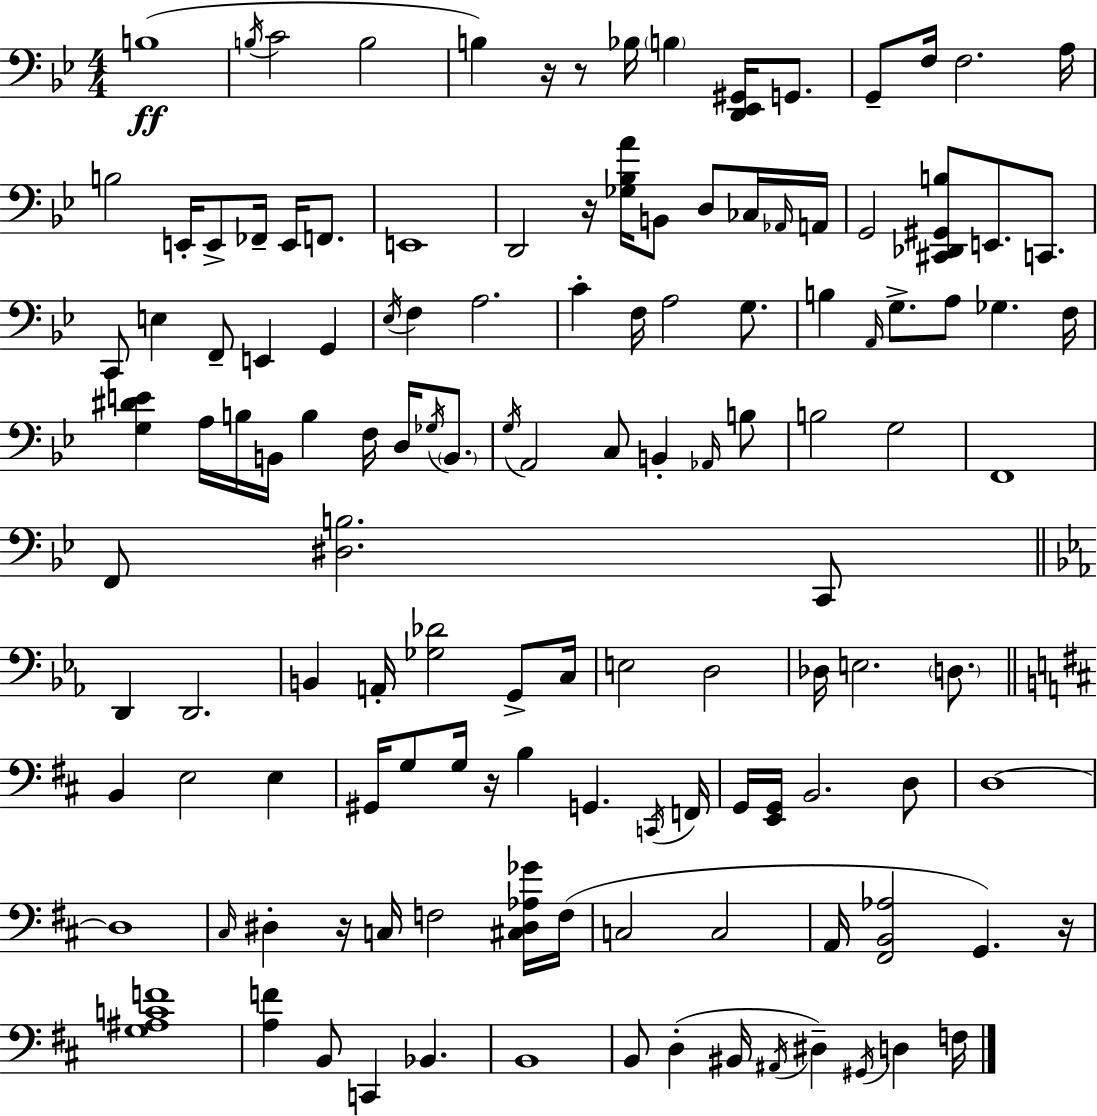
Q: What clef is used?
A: bass